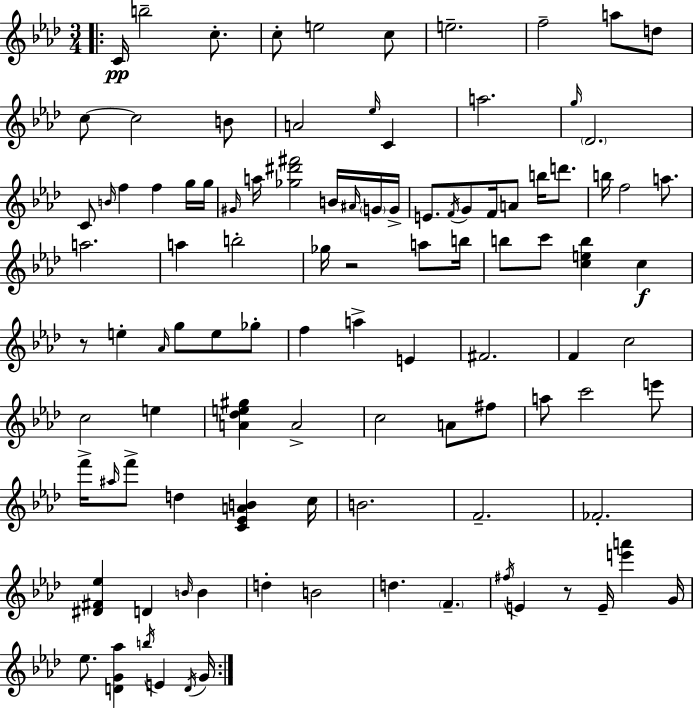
X:1
T:
M:3/4
L:1/8
K:Fm
|: !pp!C/2 !tenuto!=b4 .c3/2 | .c =e4 c | !tenuto!=e6 | !tenuto!f4 =a =d |
c- c4 =B | =A4 {e/2} C2 | =a6 | {g/2} D6 |
C {=B/2} f2 f2 g/2 g/2 | {^G/2} =a/2 [_g^d'^f']4 =B/2 {^A/2} =G/2 !accent!=G/2 | =E3/2 {/F/2} G F/2 =A =b/2 =d'3/2 | =b/2 f4 =a3/2 |
=a6 | =a2 .=b4 | _g/2 z4 =a =b/2 | =b c' [c=e=b]2 !f!c2 |
z .=e2 {A/2} g =e ._g | f2 !accent!=a2 =E2 | ^F6 | F2 c4 |
c4 =e2 | [=Ad=e^g]2 !accent!=A4 | c4 =A ^f | =a c'4 =e' |
!accent!f'/2 {^a/2} !accent!f' =d2 [CE=A=B]2 c/2 | =B6 | !tenuto!F6 | ._F6 |
[^D^Fe]2 =D2 {=B/2} =B2 | .=d2 =B4 | =d3 !tenuto!F3 | {/^f/2} =E2 z !tenuto!=E/2 [=e'=a']2 G/2 |
e3/2 [=DGa]2 {/=b/2} =E2 {/=D/2} G/2 :|